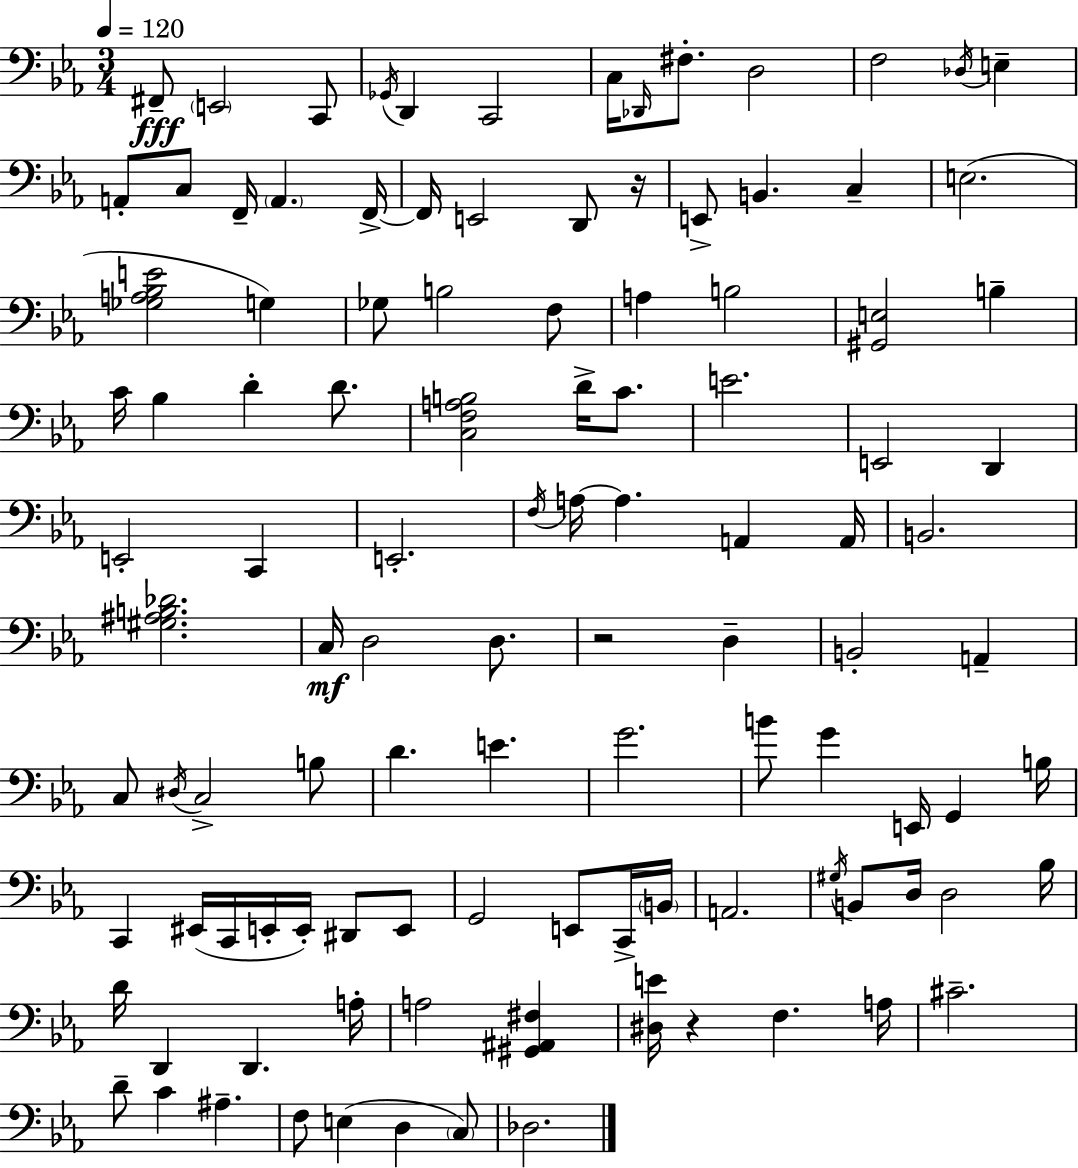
F#2/e E2/h C2/e {Gb2/s} D2/q C2/h C3/s {Db2/s} F#3/e. D3/h F3/h {Db3/s} E3/q A2/e C3/e F2/s A2/q. F2/s F2/s E2/h D2/e R/s E2/e B2/q. C3/q E3/h. [Gb3,A3,Bb3,E4]/h G3/q Gb3/e B3/h F3/e A3/q B3/h [G#2,E3]/h B3/q C4/s Bb3/q D4/q D4/e. [C3,F3,A3,B3]/h D4/s C4/e. E4/h. E2/h D2/q E2/h C2/q E2/h. {F3/s} A3/s A3/q. A2/q A2/s B2/h. [G#3,A#3,B3,Db4]/h. C3/s D3/h D3/e. R/h D3/q B2/h A2/q C3/e {D#3/s} C3/h B3/e D4/q. E4/q. G4/h. B4/e G4/q E2/s G2/q B3/s C2/q E#2/s C2/s E2/s E2/s D#2/e E2/e G2/h E2/e C2/s B2/s A2/h. {G#3/s} B2/e D3/s D3/h Bb3/s D4/s D2/q D2/q. A3/s A3/h [G#2,A#2,F#3]/q [D#3,E4]/s R/q F3/q. A3/s C#4/h. D4/e C4/q A#3/q. F3/e E3/q D3/q C3/e Db3/h.